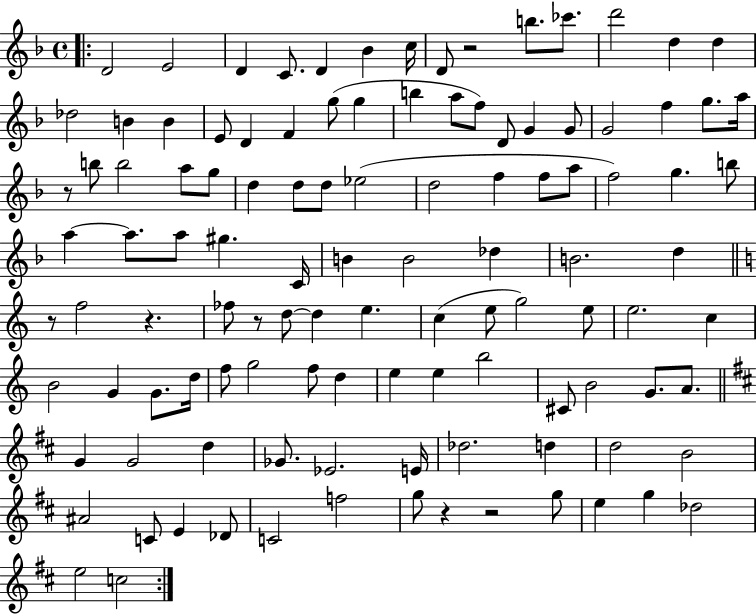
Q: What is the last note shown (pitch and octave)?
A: C5